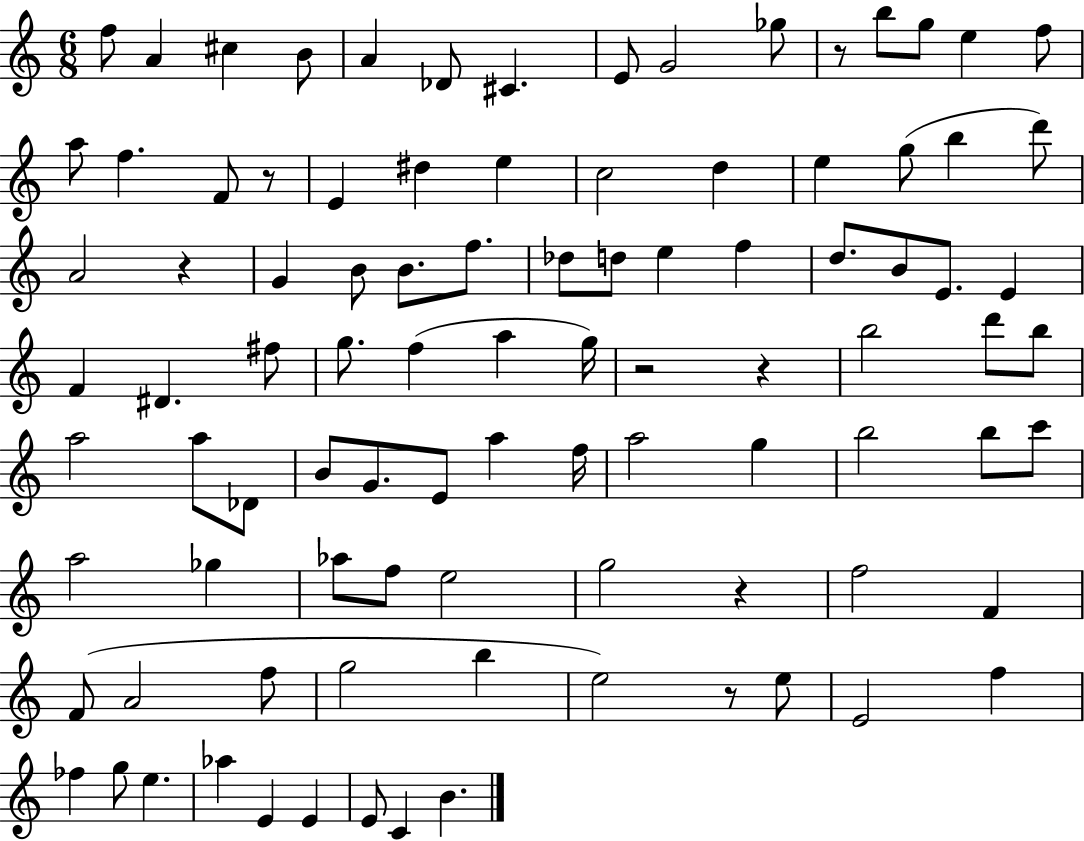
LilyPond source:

{
  \clef treble
  \numericTimeSignature
  \time 6/8
  \key c \major
  f''8 a'4 cis''4 b'8 | a'4 des'8 cis'4. | e'8 g'2 ges''8 | r8 b''8 g''8 e''4 f''8 | \break a''8 f''4. f'8 r8 | e'4 dis''4 e''4 | c''2 d''4 | e''4 g''8( b''4 d'''8) | \break a'2 r4 | g'4 b'8 b'8. f''8. | des''8 d''8 e''4 f''4 | d''8. b'8 e'8. e'4 | \break f'4 dis'4. fis''8 | g''8. f''4( a''4 g''16) | r2 r4 | b''2 d'''8 b''8 | \break a''2 a''8 des'8 | b'8 g'8. e'8 a''4 f''16 | a''2 g''4 | b''2 b''8 c'''8 | \break a''2 ges''4 | aes''8 f''8 e''2 | g''2 r4 | f''2 f'4 | \break f'8( a'2 f''8 | g''2 b''4 | e''2) r8 e''8 | e'2 f''4 | \break fes''4 g''8 e''4. | aes''4 e'4 e'4 | e'8 c'4 b'4. | \bar "|."
}